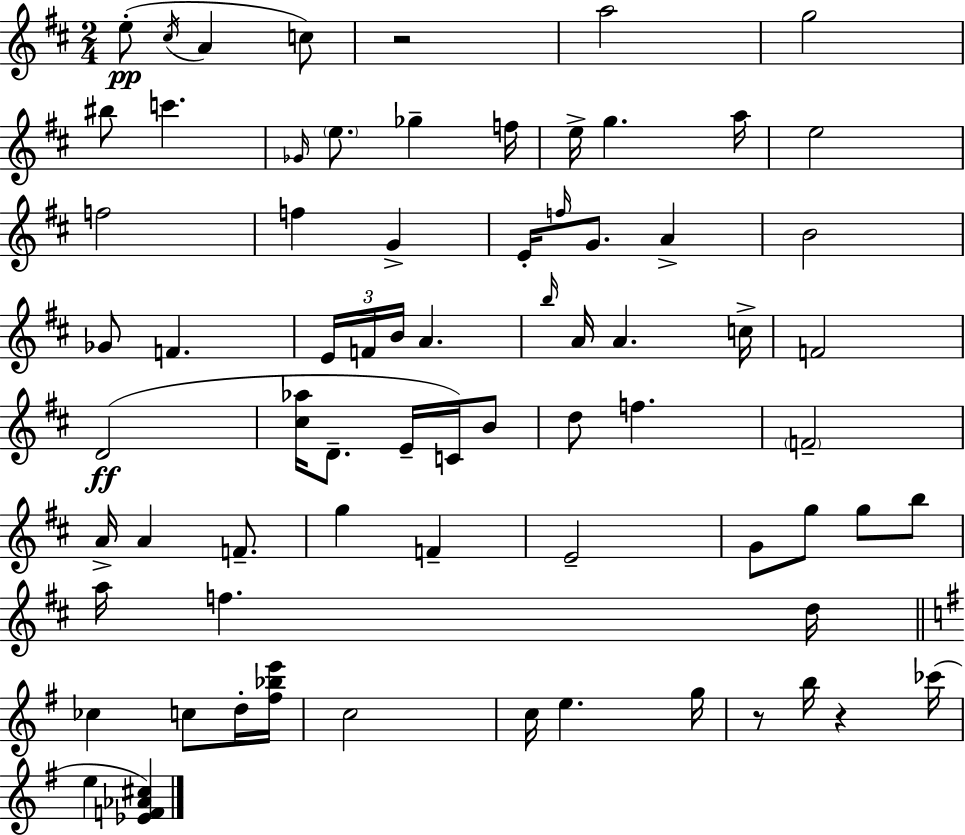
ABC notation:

X:1
T:
M:2/4
L:1/8
K:D
(!pp!.e {/c/2} A2 =c) | z4 | a4 | g4 |
^b =c'3 | {_G/2} e3/2 !tenuto!_g2 =f/2 | !accent!e/2 g3 a/2 | e4 |
=f4 | =f2 !accent!G2 | .E/2 {=f/2} G3/2 !accent!A2 | B4 |
_G =F3 | (3E/2 =F/2 B/2 A3 | {b/2} A/2 A3 !accent!=c/2 | =F4 |
(!ff!D4 | [c_a]/2 !tenuto!D3/2 !tenuto!E/2 =C/2) B | d =f3 | !tenuto!=F4 |
!accent!A/2 A2 !tenuto!=F3/2 | g2 !tenuto!=F2 | !tenuto!E4 | G g g b |
a/2 =f3 d/2 ||
K:G
_c2 =c .d/2 [f_be']/2 | c4 | c/2 e3 g/2 | z b/2 z2 (_c'/2 |
e2 [_E=F_A^c]2) |]